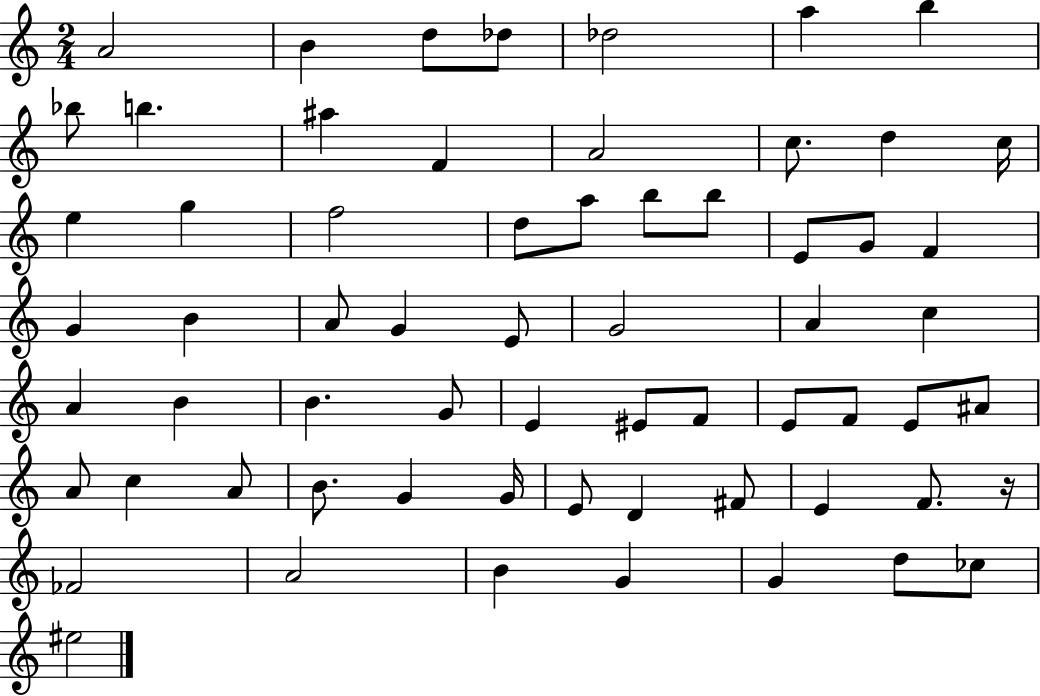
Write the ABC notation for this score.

X:1
T:
M:2/4
L:1/8
K:C
A4 | B2 d _d | _d4 | a2 b2 |
_b =b3 | ^a2 F2 | A4 | c3/2 d2 c/2 |
e2 g2 | f4 | d a b b | E G F2 |
G2 B2 | A G2 E | G4 | A2 c2 |
A2 B2 | B3 G | E2 ^E F | E F E ^A |
A c2 A | B3/2 G2 G/2 | E D2 ^F | E2 F3/2 z/2 |
_F4 | A4 | B2 G2 | G2 d _c |
^e4 |]